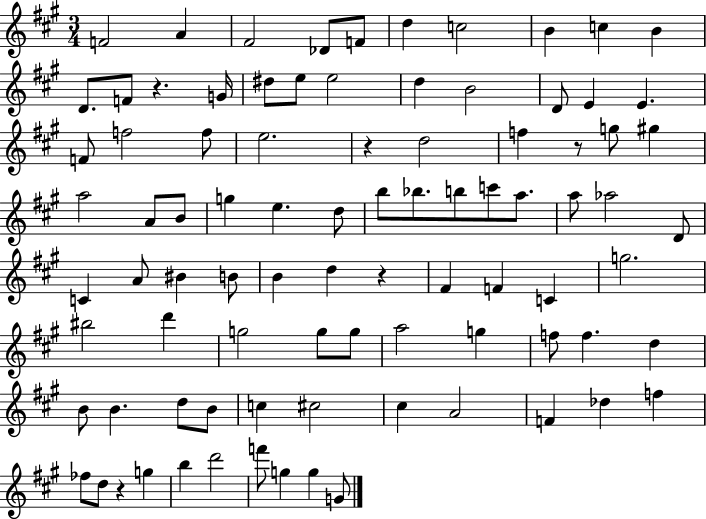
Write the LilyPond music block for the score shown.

{
  \clef treble
  \numericTimeSignature
  \time 3/4
  \key a \major
  f'2 a'4 | fis'2 des'8 f'8 | d''4 c''2 | b'4 c''4 b'4 | \break d'8. f'8 r4. g'16 | dis''8 e''8 e''2 | d''4 b'2 | d'8 e'4 e'4. | \break f'8 f''2 f''8 | e''2. | r4 d''2 | f''4 r8 g''8 gis''4 | \break a''2 a'8 b'8 | g''4 e''4. d''8 | b''8 bes''8. b''8 c'''8 a''8. | a''8 aes''2 d'8 | \break c'4 a'8 bis'4 b'8 | b'4 d''4 r4 | fis'4 f'4 c'4 | g''2. | \break bis''2 d'''4 | g''2 g''8 g''8 | a''2 g''4 | f''8 f''4. d''4 | \break b'8 b'4. d''8 b'8 | c''4 cis''2 | cis''4 a'2 | f'4 des''4 f''4 | \break fes''8 d''8 r4 g''4 | b''4 d'''2 | f'''8 g''4 g''4 g'8 | \bar "|."
}